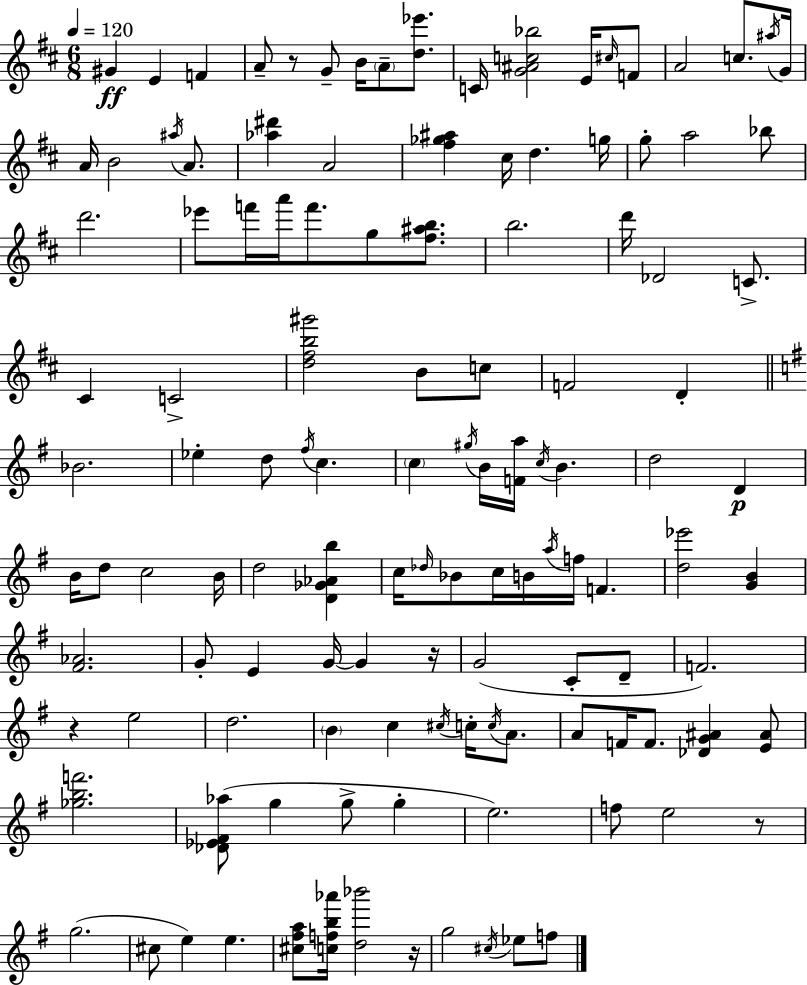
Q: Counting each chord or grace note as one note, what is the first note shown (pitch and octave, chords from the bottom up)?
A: G#4